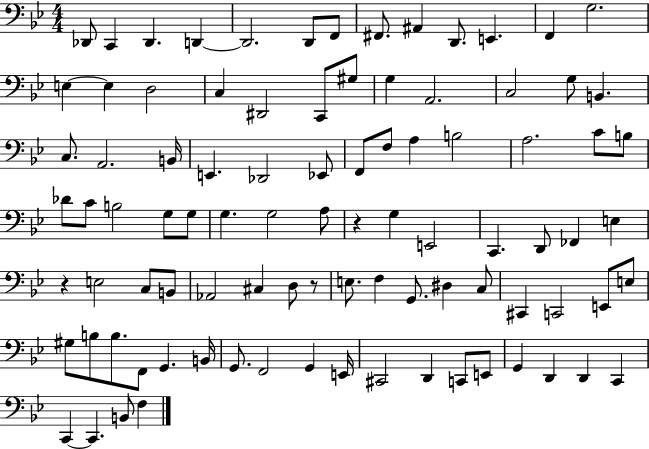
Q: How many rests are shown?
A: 3